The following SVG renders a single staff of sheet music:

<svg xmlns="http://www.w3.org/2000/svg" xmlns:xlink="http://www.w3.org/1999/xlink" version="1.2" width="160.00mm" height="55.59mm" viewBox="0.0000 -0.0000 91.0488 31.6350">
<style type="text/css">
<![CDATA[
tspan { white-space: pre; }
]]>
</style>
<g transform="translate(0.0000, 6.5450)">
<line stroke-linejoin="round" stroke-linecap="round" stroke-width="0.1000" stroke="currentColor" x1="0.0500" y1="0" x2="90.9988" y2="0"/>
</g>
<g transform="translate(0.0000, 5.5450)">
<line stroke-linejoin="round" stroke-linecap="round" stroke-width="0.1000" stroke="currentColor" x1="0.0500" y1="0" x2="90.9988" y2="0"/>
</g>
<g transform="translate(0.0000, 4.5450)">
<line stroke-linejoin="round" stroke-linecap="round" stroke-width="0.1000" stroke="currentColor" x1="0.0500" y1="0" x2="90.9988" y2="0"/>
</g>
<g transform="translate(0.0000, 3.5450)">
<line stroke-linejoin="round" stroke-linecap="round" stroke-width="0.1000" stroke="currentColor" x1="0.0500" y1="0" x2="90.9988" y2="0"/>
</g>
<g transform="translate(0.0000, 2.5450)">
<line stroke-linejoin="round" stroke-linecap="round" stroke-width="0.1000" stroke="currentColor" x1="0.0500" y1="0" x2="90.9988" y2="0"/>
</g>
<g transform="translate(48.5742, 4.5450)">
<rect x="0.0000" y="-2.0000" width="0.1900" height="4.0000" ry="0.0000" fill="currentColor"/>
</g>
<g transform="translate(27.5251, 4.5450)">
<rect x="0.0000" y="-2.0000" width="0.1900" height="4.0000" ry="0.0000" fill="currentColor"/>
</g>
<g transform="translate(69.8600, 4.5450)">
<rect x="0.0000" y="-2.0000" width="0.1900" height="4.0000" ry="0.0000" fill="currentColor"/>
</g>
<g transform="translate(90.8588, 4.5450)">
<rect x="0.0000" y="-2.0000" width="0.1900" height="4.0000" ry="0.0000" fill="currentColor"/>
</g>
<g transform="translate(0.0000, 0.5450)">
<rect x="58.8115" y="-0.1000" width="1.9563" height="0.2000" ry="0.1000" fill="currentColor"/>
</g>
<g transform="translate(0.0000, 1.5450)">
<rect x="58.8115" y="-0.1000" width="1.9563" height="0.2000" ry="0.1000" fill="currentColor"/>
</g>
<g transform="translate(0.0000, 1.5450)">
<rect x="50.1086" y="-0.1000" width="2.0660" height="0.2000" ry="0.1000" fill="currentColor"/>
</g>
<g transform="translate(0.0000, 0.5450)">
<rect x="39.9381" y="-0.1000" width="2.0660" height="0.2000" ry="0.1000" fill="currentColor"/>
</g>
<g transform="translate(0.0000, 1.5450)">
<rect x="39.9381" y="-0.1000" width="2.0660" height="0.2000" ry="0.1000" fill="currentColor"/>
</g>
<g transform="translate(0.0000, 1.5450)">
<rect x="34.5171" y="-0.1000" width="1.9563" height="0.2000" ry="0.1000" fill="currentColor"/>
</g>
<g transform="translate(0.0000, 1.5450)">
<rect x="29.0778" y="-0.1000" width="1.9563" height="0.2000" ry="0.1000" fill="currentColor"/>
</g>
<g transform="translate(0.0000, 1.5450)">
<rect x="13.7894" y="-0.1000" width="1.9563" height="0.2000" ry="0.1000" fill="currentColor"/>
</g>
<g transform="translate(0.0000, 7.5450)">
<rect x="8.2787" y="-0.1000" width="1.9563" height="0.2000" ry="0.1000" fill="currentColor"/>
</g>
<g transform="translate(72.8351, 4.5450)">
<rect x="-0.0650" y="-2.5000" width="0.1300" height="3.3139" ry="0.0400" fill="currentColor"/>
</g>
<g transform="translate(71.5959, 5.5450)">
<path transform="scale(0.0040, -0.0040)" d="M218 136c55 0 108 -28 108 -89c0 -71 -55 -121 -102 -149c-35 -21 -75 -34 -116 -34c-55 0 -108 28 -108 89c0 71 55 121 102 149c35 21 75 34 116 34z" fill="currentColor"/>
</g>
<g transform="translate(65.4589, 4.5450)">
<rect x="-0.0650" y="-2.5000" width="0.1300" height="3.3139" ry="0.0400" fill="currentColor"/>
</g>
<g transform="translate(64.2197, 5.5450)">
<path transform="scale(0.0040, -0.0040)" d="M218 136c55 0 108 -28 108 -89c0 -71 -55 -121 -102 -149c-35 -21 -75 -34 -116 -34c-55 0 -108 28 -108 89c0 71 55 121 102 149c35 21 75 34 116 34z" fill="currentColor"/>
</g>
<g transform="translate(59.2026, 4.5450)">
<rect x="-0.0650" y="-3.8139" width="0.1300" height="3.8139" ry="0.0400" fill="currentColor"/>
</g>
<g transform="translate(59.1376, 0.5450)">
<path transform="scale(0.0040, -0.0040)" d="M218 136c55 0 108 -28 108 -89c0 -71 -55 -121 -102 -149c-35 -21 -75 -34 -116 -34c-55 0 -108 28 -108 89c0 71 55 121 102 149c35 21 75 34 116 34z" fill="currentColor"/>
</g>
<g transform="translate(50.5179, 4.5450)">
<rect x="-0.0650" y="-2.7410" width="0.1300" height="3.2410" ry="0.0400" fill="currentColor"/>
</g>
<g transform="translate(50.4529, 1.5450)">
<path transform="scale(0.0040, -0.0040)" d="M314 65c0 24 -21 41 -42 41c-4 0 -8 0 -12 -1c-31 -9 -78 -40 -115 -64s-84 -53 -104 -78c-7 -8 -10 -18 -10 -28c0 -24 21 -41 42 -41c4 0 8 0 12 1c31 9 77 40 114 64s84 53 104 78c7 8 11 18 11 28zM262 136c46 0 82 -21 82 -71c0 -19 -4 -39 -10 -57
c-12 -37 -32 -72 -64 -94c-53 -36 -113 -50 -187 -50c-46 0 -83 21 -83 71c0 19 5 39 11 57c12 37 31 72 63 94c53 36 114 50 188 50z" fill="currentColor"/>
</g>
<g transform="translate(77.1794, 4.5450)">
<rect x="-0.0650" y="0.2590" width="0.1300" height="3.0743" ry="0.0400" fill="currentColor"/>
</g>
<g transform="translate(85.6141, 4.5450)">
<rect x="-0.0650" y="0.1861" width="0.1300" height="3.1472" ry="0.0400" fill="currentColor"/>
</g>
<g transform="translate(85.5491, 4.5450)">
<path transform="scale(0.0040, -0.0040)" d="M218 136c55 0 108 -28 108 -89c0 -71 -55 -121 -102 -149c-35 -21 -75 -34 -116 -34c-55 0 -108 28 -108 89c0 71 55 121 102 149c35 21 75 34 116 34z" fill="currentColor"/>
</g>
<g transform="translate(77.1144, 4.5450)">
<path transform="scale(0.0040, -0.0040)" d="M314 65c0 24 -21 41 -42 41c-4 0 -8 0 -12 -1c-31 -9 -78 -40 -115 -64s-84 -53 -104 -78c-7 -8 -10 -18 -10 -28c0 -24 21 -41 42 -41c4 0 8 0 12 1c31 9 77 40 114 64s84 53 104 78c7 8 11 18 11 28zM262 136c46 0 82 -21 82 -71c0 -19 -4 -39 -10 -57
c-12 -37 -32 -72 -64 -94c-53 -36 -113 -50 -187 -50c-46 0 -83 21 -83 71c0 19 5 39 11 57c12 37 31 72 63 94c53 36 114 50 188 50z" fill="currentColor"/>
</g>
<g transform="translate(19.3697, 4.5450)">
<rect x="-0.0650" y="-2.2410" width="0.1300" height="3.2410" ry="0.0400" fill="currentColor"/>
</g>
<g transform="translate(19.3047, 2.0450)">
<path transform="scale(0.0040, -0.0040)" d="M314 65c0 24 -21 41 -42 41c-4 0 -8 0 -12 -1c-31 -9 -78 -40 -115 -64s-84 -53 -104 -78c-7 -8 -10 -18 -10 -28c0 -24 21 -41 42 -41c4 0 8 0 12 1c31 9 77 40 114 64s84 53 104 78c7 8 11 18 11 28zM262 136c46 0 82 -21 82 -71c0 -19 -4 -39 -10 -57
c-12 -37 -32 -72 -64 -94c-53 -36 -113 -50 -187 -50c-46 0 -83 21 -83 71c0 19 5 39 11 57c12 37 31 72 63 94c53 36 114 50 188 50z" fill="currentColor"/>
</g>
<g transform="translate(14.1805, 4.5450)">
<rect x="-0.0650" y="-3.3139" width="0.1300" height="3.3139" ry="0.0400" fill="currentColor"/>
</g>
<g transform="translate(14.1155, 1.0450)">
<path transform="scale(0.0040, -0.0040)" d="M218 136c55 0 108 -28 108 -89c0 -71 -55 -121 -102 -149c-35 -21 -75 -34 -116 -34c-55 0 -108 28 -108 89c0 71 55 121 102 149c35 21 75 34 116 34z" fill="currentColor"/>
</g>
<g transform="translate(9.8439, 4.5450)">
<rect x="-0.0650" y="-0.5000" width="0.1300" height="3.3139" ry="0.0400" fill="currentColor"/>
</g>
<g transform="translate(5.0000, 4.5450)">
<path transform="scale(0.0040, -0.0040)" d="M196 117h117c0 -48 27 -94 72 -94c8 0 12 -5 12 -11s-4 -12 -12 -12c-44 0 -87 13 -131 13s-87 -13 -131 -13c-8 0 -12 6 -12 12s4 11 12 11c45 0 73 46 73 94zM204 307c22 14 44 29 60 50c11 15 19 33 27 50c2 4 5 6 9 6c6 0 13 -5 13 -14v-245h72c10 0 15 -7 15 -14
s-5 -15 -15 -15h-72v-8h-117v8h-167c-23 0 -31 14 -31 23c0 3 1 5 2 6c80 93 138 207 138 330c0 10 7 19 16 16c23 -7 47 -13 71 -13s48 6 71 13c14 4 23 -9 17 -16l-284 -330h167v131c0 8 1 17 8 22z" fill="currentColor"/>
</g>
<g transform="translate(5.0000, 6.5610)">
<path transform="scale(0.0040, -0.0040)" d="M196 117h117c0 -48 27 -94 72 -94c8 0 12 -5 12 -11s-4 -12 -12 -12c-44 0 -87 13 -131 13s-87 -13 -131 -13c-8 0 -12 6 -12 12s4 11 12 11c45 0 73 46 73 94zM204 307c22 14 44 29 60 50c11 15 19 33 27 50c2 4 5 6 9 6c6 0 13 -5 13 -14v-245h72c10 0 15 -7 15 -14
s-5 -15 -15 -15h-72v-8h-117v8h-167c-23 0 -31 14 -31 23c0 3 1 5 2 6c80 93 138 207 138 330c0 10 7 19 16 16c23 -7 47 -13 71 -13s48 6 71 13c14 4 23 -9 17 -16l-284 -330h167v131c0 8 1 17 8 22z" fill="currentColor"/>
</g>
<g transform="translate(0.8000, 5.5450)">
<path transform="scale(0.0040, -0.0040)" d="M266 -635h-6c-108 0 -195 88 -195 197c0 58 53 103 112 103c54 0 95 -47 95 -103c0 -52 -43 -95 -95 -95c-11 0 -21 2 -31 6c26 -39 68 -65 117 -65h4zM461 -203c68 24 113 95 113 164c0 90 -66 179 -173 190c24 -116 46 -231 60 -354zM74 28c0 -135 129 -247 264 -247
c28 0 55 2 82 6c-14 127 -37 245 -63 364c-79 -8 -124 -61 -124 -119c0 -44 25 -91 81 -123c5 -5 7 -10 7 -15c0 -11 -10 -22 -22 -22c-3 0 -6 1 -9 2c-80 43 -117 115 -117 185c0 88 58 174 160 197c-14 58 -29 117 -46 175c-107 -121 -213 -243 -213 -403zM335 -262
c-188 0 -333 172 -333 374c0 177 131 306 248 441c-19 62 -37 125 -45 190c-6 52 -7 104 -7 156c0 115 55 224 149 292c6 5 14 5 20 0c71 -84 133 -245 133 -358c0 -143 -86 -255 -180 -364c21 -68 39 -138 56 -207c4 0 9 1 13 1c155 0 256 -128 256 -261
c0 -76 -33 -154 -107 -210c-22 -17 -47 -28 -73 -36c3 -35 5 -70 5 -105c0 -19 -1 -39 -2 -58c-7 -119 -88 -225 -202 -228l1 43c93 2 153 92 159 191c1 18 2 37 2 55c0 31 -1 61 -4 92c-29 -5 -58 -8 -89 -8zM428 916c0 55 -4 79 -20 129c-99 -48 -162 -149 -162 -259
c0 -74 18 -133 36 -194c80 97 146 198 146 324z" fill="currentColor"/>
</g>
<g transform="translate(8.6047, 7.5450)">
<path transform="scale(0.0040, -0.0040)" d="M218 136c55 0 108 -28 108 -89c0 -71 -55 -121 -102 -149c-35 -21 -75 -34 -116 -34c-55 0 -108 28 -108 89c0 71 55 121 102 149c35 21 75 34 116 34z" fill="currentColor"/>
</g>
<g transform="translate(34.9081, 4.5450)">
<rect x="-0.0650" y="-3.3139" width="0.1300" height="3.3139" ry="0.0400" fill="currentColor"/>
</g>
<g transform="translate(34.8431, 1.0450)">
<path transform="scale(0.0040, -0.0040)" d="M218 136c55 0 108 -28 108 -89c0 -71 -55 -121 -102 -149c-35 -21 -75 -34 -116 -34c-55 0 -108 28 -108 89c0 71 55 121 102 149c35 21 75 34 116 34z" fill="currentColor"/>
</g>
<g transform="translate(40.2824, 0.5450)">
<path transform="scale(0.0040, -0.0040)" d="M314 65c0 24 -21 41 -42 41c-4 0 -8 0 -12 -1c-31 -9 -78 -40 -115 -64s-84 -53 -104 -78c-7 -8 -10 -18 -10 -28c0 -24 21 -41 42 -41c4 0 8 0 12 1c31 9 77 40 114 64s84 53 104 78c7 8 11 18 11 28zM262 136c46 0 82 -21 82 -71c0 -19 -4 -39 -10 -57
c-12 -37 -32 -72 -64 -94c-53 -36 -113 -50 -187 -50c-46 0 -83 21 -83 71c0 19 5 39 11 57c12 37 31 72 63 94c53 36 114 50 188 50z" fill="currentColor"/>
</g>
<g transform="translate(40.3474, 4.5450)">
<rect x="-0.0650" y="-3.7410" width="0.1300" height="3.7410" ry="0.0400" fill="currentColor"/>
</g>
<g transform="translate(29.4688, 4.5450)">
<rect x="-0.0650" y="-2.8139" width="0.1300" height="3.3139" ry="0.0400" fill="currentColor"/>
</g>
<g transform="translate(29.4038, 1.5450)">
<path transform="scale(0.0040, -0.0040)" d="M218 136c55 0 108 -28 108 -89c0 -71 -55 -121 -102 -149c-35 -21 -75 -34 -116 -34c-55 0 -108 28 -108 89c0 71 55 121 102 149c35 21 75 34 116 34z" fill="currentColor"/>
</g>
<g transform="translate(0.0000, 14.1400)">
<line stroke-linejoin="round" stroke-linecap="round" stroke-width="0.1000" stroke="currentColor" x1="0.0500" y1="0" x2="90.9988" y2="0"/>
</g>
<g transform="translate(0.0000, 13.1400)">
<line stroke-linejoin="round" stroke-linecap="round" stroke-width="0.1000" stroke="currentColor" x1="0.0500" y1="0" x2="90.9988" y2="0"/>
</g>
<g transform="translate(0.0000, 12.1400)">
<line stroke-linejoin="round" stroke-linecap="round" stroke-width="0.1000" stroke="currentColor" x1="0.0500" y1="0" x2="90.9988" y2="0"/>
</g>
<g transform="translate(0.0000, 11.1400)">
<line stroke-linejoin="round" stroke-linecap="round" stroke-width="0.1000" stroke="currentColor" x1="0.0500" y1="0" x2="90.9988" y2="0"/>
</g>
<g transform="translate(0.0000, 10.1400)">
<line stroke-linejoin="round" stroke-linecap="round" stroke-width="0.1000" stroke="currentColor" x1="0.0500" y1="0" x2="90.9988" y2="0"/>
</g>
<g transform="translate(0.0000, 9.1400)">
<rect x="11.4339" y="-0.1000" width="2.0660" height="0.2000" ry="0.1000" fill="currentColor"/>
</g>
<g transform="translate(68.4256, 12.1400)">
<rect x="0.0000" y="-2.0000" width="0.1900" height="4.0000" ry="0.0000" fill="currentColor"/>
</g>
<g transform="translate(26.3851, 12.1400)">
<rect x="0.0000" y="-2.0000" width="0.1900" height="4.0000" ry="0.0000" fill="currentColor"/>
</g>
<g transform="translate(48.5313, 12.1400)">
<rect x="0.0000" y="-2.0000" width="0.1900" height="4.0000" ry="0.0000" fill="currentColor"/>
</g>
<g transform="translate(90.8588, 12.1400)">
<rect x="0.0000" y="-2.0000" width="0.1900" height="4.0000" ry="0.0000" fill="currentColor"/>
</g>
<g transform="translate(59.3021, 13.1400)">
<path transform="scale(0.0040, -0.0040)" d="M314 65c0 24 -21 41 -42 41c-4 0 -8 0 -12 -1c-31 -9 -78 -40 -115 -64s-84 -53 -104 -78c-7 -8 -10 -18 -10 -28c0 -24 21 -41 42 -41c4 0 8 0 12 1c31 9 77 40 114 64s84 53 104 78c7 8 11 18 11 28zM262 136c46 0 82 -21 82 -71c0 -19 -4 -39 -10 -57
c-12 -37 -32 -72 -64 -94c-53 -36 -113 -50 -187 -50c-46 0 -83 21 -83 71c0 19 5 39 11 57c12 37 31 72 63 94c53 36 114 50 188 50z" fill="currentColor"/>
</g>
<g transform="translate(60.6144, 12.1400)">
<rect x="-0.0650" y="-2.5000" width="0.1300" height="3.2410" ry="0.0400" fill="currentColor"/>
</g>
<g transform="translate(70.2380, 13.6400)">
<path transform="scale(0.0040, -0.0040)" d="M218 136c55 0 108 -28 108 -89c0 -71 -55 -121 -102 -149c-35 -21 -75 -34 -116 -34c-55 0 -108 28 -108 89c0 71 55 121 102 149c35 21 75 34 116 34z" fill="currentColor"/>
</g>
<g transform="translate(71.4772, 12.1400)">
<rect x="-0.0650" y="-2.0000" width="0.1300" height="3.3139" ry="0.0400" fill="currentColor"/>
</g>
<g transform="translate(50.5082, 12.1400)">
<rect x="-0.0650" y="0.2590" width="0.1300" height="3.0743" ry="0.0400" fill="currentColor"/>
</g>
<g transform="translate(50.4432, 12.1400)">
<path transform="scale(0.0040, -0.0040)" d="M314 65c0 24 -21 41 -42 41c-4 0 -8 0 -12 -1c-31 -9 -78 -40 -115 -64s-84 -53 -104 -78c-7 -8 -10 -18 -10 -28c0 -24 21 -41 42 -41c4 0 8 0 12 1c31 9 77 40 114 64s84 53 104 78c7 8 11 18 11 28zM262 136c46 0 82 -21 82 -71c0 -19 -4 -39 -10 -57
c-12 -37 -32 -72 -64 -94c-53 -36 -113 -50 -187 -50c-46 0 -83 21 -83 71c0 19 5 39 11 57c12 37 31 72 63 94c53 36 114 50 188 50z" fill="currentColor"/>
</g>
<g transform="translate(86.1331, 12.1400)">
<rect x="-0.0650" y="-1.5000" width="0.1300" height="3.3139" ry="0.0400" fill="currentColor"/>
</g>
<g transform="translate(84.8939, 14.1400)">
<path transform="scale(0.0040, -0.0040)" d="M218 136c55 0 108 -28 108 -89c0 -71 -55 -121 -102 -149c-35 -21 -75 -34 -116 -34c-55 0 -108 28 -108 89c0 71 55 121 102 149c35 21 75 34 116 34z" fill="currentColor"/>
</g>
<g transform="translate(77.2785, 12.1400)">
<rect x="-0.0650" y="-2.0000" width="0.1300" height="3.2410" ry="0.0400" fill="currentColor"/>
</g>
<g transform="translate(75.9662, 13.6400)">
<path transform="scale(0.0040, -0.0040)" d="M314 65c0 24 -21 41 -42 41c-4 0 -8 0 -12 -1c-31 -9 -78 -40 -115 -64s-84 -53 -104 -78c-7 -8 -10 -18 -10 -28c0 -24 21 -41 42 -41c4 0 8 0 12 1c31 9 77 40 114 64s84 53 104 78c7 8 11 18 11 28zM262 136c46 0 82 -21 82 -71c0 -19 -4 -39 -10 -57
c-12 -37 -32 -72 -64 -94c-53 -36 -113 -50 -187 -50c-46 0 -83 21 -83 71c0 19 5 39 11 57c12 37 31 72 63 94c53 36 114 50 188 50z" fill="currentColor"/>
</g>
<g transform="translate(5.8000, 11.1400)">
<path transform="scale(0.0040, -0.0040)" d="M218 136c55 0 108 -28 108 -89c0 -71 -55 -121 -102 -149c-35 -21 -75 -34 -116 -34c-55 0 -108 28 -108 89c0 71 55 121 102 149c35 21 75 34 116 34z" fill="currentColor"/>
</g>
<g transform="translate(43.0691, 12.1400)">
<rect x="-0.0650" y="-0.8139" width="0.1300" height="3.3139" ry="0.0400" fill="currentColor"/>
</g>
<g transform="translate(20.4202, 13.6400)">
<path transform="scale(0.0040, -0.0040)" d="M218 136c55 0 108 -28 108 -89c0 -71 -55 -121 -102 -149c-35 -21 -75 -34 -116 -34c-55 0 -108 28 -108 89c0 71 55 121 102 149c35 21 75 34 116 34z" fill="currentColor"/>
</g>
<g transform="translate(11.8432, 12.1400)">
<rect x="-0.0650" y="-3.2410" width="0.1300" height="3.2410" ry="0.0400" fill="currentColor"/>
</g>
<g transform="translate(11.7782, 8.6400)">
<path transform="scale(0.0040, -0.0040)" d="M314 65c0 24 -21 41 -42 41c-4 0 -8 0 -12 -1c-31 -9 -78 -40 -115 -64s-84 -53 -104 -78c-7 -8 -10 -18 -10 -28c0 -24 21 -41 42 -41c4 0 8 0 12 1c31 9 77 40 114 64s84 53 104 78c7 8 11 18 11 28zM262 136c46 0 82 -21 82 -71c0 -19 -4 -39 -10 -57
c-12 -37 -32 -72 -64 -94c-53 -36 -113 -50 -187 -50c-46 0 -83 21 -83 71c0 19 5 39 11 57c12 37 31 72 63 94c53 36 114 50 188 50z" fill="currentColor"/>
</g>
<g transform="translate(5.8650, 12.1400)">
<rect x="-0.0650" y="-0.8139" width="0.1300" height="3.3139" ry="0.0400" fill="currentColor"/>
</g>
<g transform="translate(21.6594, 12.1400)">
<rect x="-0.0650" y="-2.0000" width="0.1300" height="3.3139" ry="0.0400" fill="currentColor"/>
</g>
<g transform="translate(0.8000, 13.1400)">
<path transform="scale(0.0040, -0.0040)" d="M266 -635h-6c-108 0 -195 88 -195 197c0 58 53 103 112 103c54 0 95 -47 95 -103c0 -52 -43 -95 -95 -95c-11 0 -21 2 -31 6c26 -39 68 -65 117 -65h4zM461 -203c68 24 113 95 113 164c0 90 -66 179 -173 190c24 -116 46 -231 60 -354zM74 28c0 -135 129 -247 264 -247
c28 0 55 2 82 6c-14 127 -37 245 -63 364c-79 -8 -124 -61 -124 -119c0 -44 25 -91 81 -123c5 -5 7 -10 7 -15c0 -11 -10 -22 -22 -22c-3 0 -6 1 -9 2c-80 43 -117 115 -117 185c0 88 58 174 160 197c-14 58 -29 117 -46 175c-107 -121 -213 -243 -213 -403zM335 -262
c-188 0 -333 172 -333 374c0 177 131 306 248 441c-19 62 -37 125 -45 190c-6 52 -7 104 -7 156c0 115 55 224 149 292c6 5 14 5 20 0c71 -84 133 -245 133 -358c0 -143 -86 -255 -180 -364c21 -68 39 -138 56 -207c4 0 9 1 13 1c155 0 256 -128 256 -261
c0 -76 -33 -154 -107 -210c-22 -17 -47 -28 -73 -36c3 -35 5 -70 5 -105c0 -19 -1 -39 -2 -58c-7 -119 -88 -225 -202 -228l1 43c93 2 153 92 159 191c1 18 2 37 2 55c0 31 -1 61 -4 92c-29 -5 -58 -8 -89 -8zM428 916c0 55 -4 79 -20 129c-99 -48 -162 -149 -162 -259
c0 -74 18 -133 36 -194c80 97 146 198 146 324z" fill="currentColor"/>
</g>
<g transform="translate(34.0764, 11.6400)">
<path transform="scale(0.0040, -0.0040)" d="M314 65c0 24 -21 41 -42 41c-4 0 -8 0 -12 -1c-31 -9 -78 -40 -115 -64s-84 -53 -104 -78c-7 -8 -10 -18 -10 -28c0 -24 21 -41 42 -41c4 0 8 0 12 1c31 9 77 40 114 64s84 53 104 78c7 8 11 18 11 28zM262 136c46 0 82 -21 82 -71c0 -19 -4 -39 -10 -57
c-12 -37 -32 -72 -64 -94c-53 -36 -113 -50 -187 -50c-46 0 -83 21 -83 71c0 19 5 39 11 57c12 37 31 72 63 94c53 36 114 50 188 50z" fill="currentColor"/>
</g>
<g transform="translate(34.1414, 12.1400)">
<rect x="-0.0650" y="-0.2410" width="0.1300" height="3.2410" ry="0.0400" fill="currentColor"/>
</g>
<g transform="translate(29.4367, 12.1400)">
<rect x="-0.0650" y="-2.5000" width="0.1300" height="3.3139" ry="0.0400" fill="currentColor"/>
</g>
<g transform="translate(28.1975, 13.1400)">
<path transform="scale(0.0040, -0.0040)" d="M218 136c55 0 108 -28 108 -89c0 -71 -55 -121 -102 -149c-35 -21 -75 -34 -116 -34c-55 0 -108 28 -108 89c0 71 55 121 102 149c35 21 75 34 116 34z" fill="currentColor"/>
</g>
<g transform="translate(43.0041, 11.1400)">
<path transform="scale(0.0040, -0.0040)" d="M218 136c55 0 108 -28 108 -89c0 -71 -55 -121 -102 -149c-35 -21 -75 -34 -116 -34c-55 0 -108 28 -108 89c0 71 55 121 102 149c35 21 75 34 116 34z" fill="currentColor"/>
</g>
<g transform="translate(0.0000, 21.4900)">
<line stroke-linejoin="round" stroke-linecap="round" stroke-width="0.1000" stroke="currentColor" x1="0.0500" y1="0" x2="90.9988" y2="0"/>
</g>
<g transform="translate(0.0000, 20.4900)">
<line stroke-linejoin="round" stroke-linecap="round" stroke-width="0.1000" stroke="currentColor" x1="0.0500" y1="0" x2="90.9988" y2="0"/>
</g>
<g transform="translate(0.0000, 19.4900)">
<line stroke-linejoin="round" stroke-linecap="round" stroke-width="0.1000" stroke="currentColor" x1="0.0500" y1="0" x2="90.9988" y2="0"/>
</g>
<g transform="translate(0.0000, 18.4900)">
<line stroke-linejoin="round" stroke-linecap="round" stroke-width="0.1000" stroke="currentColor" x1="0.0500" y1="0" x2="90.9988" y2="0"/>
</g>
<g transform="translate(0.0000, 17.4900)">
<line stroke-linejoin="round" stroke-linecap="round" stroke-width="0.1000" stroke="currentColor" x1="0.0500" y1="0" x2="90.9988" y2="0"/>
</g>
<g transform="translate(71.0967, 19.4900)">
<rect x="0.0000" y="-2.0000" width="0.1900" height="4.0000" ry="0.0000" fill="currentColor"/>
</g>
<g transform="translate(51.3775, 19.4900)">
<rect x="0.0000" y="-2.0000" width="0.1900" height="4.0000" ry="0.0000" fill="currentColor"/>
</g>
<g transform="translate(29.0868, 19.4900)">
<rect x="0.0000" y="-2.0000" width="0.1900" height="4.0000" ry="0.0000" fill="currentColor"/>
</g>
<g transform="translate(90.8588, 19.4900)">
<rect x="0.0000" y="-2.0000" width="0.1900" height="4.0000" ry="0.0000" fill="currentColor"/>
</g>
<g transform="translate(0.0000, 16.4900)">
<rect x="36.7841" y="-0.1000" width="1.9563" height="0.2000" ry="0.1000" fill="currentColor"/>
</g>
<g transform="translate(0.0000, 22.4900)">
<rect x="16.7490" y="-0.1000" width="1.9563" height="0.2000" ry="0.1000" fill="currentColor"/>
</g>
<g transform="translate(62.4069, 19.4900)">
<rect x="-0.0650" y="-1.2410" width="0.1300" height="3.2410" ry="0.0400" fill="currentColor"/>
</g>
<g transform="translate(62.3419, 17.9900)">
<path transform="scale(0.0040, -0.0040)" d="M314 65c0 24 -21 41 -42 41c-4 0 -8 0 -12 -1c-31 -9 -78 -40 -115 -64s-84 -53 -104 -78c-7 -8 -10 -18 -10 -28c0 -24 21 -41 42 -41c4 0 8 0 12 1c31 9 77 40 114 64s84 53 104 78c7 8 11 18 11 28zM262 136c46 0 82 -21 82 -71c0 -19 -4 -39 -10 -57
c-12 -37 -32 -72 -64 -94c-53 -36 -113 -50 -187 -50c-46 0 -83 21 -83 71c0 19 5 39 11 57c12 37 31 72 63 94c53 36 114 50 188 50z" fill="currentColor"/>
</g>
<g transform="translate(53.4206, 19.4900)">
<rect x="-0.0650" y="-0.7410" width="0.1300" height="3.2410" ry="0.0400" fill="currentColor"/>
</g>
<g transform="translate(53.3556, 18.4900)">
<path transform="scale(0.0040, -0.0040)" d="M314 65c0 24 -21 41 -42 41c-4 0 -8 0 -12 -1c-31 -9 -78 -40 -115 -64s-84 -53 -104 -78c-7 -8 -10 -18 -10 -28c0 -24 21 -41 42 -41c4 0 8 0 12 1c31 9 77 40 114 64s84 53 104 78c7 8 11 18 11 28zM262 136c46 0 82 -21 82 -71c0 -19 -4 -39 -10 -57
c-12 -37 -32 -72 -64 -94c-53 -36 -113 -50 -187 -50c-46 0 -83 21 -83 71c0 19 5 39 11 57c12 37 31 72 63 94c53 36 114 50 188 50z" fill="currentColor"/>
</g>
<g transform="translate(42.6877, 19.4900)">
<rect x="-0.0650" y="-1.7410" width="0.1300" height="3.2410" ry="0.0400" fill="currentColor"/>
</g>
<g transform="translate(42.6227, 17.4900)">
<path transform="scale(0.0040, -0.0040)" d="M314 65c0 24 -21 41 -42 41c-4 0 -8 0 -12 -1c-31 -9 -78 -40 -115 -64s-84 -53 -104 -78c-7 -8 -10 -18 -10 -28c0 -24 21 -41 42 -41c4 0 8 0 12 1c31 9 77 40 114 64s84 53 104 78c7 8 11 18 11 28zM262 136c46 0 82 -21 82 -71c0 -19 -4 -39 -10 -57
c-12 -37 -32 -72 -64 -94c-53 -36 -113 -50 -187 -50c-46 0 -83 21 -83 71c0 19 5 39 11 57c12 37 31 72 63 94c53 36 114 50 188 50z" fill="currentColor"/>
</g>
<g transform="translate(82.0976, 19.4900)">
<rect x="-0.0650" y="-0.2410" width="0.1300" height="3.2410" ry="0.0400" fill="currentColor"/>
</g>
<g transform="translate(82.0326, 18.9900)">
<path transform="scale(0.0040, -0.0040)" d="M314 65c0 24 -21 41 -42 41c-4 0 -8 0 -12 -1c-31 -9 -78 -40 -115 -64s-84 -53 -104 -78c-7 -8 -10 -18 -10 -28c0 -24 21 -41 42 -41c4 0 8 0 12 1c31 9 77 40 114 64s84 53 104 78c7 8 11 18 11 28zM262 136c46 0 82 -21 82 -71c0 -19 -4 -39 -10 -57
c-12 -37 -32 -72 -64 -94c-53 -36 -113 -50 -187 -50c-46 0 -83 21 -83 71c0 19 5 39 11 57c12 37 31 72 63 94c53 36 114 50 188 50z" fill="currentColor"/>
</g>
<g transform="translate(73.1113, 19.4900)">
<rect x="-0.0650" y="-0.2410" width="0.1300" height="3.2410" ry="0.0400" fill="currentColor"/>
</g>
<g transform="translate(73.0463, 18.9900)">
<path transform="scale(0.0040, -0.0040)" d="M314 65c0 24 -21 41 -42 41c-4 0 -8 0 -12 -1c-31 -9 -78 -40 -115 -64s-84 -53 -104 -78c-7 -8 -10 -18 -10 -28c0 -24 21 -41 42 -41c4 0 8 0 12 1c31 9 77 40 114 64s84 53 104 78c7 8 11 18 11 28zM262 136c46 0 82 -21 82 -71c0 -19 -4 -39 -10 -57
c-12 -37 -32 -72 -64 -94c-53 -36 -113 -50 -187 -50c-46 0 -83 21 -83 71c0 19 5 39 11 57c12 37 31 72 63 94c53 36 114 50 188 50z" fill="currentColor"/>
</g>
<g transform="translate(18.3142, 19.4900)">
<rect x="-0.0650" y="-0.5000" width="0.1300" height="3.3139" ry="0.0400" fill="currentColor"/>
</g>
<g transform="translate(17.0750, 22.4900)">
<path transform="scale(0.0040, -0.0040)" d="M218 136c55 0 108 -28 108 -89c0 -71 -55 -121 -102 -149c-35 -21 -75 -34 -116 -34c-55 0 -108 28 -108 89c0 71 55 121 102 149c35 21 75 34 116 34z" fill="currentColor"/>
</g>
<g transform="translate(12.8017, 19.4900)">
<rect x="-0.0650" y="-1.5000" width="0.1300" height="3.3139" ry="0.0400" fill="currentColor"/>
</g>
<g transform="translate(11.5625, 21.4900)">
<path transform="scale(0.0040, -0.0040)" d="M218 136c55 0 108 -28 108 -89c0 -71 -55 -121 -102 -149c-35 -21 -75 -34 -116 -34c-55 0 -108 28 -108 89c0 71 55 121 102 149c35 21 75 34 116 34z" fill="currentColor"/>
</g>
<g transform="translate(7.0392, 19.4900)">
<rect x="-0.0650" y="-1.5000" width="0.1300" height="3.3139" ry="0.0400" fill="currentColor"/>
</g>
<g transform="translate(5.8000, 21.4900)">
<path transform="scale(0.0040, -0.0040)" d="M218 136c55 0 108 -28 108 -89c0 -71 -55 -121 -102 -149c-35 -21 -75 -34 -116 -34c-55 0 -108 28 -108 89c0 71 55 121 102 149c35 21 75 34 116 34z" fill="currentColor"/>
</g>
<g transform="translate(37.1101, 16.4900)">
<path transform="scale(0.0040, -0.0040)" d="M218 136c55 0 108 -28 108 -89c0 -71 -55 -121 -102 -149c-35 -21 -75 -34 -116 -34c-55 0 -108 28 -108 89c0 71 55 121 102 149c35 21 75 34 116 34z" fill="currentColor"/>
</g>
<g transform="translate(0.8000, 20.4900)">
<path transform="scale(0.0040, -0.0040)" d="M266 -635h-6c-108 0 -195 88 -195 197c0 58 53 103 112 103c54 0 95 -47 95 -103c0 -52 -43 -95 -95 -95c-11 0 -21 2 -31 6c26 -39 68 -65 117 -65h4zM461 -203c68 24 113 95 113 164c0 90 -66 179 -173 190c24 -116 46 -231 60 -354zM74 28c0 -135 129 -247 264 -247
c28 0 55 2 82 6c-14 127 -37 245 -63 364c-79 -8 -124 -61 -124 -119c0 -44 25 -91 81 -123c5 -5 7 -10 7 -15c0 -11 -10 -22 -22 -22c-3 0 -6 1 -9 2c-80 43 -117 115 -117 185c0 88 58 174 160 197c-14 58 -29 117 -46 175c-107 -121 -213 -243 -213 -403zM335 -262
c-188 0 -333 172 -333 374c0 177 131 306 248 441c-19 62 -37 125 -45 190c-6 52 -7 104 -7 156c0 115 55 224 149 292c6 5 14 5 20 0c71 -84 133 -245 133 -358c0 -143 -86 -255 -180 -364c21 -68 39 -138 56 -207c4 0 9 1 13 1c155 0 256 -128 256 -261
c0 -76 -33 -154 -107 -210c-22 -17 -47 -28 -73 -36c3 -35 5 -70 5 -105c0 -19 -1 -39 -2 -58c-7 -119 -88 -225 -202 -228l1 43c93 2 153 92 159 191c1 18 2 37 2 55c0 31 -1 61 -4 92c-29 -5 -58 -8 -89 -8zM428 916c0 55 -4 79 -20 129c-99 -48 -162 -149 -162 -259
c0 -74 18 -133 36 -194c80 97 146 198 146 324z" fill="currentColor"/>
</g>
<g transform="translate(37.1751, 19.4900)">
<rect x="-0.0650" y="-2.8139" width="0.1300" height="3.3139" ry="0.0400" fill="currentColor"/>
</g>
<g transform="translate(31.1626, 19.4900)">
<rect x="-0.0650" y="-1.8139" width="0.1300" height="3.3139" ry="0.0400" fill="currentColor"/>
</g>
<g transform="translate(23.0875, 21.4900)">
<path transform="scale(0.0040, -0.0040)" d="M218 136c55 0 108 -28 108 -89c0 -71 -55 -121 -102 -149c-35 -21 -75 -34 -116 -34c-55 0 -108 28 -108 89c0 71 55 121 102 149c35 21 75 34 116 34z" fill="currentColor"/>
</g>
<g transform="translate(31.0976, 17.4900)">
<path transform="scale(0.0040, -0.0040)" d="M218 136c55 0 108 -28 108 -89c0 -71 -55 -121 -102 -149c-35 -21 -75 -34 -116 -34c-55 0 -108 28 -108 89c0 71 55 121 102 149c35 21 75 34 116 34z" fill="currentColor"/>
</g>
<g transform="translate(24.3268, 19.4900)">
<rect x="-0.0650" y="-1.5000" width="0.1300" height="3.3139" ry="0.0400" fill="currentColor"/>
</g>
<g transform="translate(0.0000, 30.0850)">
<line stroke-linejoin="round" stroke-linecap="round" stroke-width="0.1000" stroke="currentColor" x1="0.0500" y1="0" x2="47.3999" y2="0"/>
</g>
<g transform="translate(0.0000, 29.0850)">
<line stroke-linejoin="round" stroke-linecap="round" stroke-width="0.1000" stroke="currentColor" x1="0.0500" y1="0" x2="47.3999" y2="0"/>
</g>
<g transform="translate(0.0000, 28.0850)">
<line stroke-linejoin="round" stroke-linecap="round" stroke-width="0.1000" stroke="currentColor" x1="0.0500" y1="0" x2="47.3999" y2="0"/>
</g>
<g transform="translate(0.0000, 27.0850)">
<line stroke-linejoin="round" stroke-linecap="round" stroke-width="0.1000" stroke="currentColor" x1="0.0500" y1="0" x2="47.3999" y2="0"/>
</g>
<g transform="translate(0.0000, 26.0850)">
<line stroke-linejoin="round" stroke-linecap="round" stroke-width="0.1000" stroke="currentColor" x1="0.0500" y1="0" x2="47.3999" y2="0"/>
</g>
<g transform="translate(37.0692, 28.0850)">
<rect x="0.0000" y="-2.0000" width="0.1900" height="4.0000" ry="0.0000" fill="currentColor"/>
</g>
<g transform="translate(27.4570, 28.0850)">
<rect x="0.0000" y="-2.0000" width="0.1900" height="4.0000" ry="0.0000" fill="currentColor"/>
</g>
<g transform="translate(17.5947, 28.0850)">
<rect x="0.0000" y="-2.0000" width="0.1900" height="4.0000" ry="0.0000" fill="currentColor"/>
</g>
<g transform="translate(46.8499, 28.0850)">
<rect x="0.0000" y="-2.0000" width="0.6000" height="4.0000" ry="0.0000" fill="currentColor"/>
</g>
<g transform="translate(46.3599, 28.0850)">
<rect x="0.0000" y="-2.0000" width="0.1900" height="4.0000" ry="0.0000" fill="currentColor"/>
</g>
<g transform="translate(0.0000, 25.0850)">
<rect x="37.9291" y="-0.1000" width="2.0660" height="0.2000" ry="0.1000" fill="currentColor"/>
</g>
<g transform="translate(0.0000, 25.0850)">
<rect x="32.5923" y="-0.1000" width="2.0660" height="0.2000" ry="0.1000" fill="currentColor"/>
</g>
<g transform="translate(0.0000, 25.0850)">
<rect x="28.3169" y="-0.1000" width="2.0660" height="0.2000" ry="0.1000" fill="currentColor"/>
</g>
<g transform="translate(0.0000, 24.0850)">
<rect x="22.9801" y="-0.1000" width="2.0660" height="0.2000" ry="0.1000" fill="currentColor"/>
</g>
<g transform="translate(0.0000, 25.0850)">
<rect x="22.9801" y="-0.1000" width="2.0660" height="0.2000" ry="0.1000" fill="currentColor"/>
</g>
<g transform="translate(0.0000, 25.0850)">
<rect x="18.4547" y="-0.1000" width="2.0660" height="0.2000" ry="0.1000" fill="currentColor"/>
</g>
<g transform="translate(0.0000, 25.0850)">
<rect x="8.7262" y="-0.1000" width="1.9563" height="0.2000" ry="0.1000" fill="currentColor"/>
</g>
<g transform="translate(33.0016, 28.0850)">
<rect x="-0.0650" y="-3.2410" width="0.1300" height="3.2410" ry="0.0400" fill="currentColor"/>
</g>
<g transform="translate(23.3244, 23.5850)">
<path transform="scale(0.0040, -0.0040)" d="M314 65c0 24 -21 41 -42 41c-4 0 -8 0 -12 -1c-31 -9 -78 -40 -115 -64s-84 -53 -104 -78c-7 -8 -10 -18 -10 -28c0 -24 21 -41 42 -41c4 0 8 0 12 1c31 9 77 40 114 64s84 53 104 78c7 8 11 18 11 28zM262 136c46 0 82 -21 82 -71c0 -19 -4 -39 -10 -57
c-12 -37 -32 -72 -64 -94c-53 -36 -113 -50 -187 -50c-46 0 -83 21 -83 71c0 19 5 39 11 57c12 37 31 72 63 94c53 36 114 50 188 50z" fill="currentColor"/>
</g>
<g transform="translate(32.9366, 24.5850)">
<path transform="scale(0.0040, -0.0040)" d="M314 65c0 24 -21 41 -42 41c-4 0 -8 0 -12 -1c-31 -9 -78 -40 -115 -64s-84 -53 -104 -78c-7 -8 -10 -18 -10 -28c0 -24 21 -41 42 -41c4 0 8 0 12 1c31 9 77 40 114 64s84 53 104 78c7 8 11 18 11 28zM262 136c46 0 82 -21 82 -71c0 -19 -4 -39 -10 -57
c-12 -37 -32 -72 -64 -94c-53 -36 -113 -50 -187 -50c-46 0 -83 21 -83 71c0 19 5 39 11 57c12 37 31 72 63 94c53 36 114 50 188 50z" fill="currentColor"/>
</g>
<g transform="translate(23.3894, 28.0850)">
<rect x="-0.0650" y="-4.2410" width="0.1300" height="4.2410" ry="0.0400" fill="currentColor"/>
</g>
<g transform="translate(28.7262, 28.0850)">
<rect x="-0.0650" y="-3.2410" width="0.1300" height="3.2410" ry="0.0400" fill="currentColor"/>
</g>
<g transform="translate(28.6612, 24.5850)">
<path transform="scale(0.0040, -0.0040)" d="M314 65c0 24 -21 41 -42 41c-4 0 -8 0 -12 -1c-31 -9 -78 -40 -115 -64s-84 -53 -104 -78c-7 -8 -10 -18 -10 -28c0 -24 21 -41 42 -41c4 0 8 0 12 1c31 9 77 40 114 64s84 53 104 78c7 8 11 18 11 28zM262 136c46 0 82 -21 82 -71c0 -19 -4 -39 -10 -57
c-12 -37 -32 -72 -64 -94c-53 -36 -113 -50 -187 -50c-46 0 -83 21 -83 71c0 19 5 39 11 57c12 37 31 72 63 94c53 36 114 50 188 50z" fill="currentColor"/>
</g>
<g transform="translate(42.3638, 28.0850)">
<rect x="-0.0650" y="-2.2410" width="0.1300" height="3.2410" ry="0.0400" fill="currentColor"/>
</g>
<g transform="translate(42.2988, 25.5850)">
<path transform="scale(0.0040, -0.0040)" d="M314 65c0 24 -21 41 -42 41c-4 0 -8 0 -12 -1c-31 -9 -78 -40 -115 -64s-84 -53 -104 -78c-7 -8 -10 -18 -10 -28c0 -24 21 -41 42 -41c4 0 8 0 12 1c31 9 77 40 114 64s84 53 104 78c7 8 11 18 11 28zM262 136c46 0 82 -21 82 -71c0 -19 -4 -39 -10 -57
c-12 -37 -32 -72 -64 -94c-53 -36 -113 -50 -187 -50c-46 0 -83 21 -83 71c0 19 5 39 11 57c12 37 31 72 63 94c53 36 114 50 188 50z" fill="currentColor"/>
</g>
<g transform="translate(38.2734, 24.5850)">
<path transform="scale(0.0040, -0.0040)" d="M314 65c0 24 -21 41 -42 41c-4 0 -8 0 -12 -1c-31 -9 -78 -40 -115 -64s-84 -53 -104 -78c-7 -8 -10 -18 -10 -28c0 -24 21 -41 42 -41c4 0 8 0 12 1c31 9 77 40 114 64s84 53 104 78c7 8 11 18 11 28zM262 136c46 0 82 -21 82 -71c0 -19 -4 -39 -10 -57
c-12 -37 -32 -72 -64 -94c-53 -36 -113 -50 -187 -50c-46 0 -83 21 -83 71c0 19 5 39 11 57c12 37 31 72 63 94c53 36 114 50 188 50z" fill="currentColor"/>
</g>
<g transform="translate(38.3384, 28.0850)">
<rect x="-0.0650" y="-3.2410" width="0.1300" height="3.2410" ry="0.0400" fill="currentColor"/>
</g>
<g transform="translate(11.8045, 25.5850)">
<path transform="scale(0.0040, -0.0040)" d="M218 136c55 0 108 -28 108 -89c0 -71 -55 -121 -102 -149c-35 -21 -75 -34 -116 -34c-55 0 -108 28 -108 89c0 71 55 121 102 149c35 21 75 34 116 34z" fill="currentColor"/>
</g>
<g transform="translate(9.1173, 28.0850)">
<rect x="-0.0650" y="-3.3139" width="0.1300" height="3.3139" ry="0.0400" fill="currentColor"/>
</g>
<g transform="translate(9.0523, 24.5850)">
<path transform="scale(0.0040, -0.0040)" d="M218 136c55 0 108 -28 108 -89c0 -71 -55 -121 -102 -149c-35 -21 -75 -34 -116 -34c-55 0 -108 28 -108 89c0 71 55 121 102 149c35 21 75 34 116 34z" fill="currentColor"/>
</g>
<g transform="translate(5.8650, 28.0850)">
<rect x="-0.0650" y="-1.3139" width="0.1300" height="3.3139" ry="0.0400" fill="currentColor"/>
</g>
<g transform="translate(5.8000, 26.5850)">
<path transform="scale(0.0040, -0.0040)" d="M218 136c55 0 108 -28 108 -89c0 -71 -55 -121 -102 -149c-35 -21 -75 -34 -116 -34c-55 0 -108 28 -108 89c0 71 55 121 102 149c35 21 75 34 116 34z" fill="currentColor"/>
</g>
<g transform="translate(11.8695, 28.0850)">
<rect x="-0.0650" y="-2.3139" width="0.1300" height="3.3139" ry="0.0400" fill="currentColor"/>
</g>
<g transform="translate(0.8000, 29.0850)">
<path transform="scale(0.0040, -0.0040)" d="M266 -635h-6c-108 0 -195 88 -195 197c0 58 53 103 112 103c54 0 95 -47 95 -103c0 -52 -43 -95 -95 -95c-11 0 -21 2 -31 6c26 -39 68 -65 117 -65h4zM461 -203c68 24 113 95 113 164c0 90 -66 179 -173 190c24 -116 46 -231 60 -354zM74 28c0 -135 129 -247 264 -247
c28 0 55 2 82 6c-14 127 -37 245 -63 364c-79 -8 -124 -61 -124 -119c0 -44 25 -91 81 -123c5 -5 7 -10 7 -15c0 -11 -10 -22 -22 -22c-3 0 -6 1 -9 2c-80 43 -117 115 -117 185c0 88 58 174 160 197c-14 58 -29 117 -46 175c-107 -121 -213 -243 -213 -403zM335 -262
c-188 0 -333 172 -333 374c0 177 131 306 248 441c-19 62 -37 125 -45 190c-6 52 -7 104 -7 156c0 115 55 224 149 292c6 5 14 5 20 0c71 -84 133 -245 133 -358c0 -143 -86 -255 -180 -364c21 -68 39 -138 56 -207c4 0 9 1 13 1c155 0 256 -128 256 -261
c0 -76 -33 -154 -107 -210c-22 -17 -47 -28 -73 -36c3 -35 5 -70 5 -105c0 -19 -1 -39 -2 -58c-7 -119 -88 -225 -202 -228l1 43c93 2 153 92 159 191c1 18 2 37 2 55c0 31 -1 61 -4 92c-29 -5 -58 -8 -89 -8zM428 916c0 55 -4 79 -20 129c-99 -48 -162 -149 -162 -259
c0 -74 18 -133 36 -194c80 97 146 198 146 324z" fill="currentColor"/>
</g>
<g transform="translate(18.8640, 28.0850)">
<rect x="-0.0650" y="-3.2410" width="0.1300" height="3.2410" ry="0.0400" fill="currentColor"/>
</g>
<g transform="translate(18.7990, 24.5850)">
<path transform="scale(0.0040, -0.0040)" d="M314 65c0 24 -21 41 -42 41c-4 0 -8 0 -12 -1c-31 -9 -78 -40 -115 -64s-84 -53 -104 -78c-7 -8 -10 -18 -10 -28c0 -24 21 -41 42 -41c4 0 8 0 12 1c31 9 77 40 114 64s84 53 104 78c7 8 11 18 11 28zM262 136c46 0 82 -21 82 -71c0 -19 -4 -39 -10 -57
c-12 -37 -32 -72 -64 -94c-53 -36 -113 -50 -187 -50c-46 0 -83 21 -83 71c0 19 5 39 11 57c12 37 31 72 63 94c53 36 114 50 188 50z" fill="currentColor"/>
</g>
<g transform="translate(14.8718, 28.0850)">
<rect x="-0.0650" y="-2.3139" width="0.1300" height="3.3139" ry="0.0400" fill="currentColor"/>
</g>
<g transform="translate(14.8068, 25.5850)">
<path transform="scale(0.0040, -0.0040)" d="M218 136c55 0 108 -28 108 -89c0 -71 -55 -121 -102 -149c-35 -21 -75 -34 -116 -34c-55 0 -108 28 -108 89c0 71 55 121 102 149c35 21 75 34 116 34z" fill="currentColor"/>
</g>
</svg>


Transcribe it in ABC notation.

X:1
T:
M:4/4
L:1/8
K:C
C2 b2 g4 | a2 b2 c'4 | a4 c'2 G2 | G2 B4 B2 |
d2 b4 F2 | G2 c4 d2 | B4 G4 | F2 F4 E2 |
E2 E2 C2 E2 | f2 a2 f4 | d4 e4 | c4 c4 |
e2 b2 g2 g2 | b4 d'4 | b4 b4 | b4 g4 |]